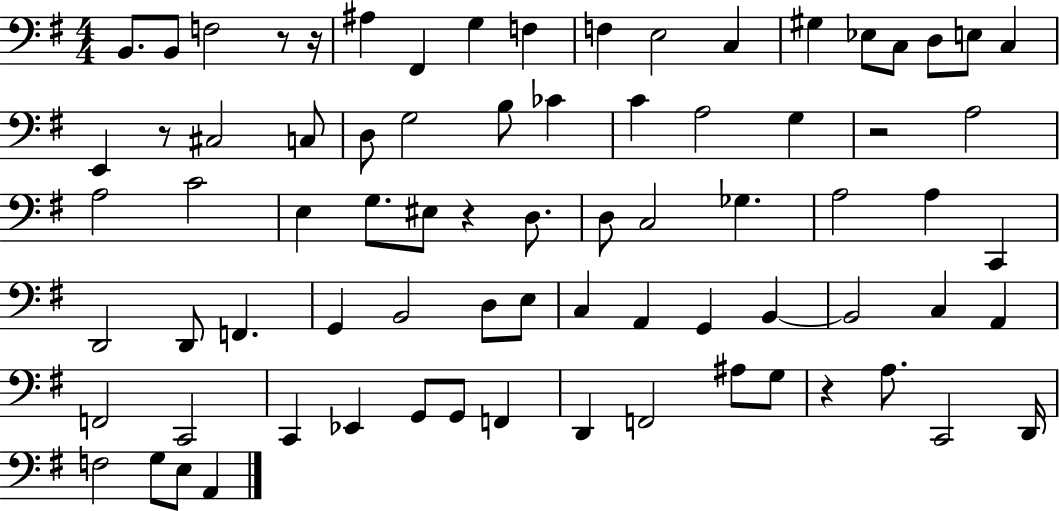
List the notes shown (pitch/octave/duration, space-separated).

B2/e. B2/e F3/h R/e R/s A#3/q F#2/q G3/q F3/q F3/q E3/h C3/q G#3/q Eb3/e C3/e D3/e E3/e C3/q E2/q R/e C#3/h C3/e D3/e G3/h B3/e Cb4/q C4/q A3/h G3/q R/h A3/h A3/h C4/h E3/q G3/e. E#3/e R/q D3/e. D3/e C3/h Gb3/q. A3/h A3/q C2/q D2/h D2/e F2/q. G2/q B2/h D3/e E3/e C3/q A2/q G2/q B2/q B2/h C3/q A2/q F2/h C2/h C2/q Eb2/q G2/e G2/e F2/q D2/q F2/h A#3/e G3/e R/q A3/e. C2/h D2/s F3/h G3/e E3/e A2/q